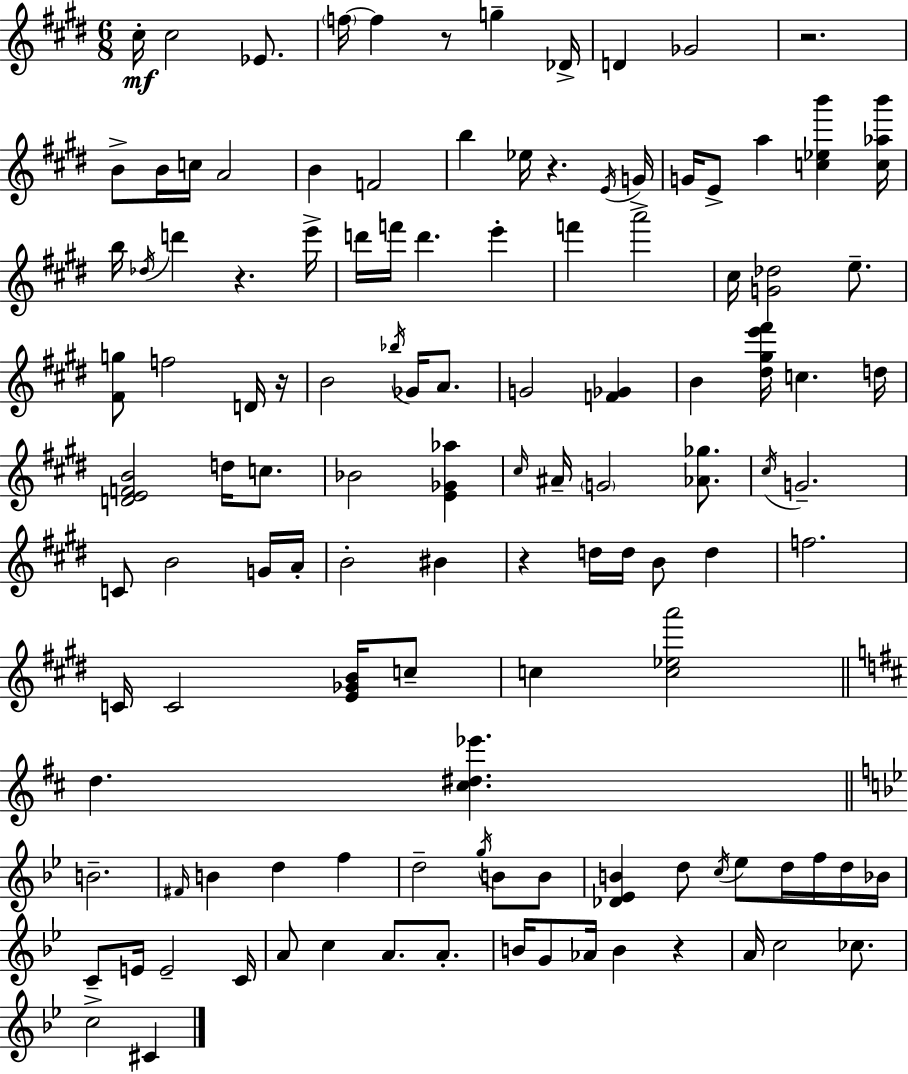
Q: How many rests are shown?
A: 7